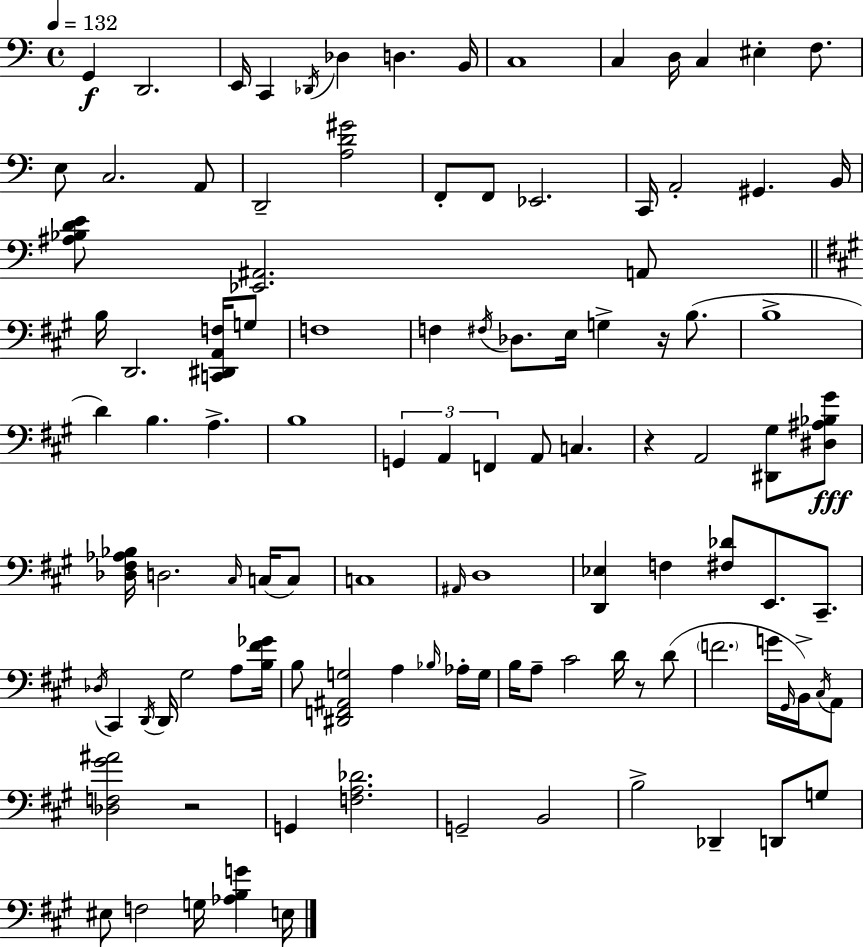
{
  \clef bass
  \time 4/4
  \defaultTimeSignature
  \key c \major
  \tempo 4 = 132
  g,4\f d,2. | e,16 c,4 \acciaccatura { des,16 } des4 d4. b,16 | c1 | c4 d16 c4 eis4-. f8. | \break e8 c2. a,8 | d,2-- <a d' gis'>2 | f,8-. f,8 ees,2. | c,16 a,2-. gis,4. b,16 | \break <ais bes d' e'>8 <ees, ais,>2. a,8 | \bar "||" \break \key a \major b16 d,2. <c, dis, a, f>16 g8 | f1 | f4 \acciaccatura { fis16 } des8. e16 g4-> r16 b8.( | b1-> | \break d'4) b4. a4.-> | b1 | \tuplet 3/2 { g,4 a,4 f,4 } a,8 c4. | r4 a,2 <dis, gis>8 <dis ais bes gis'>8\fff | \break <des fis aes bes>16 d2. \grace { cis16 }( c16 c8) | c1 | \grace { ais,16 } d1 | <d, ees>4 f4 <fis des'>8 e,8. cis,8.-- | \break \acciaccatura { des16 } cis,4 \acciaccatura { d,16 } d,16 gis2 a8 <b fis' ges'>16 | b8 <dis, f, ais, g>2 a4 \grace { bes16 } aes16-. g16 | b16 a8-- cis'2 d'16 r8 d'8( | \parenthesize f'2. g'16 \grace { gis,16 } b,16->) \acciaccatura { cis16 } a,8 | \break <des f gis' ais'>2 r2 | g,4 <f a des'>2. | g,2-- b,2 | b2-> des,4-- d,8 g8 | \break eis8 f2 g16 <aes b g'>4 e16 | \bar "|."
}